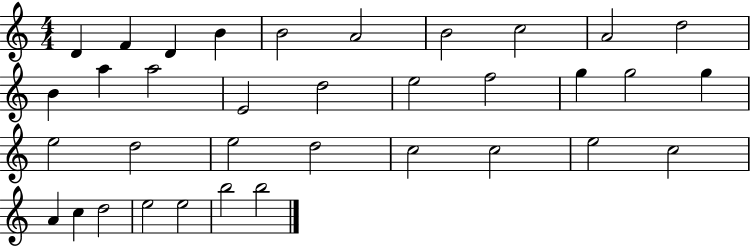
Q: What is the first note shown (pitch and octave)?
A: D4